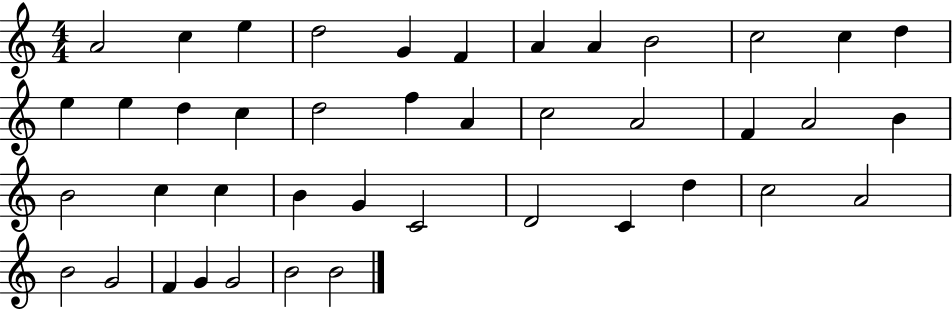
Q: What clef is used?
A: treble